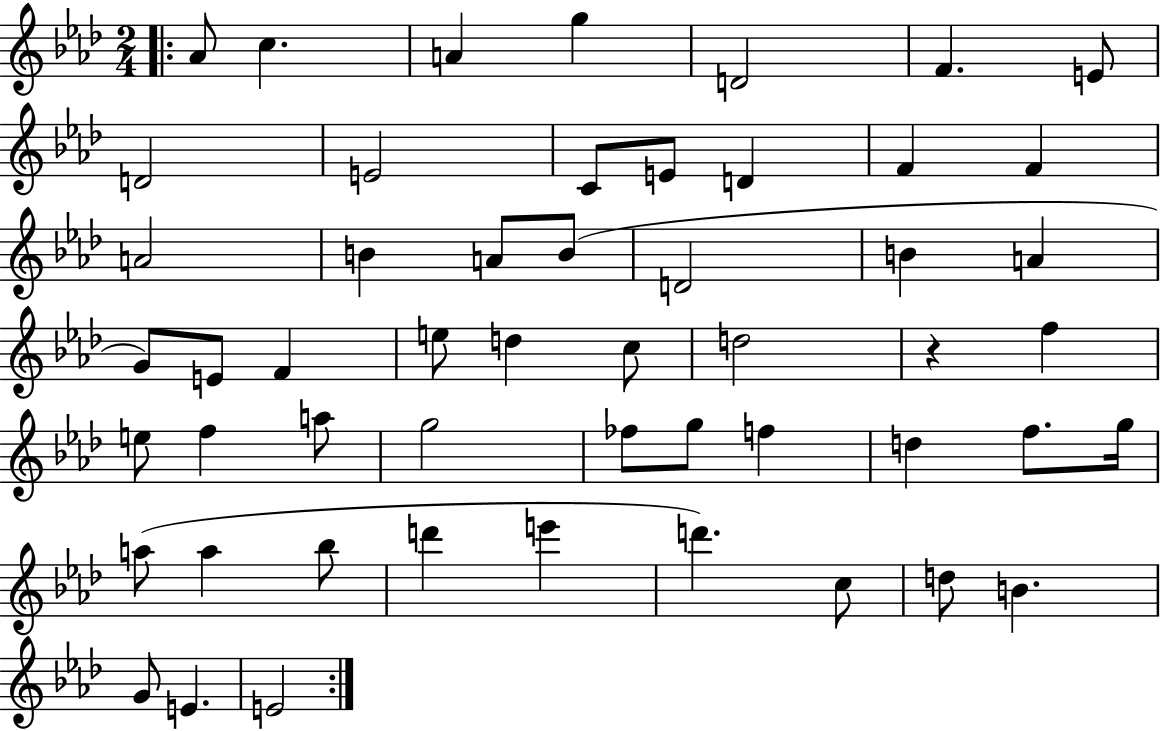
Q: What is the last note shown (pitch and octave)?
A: E4